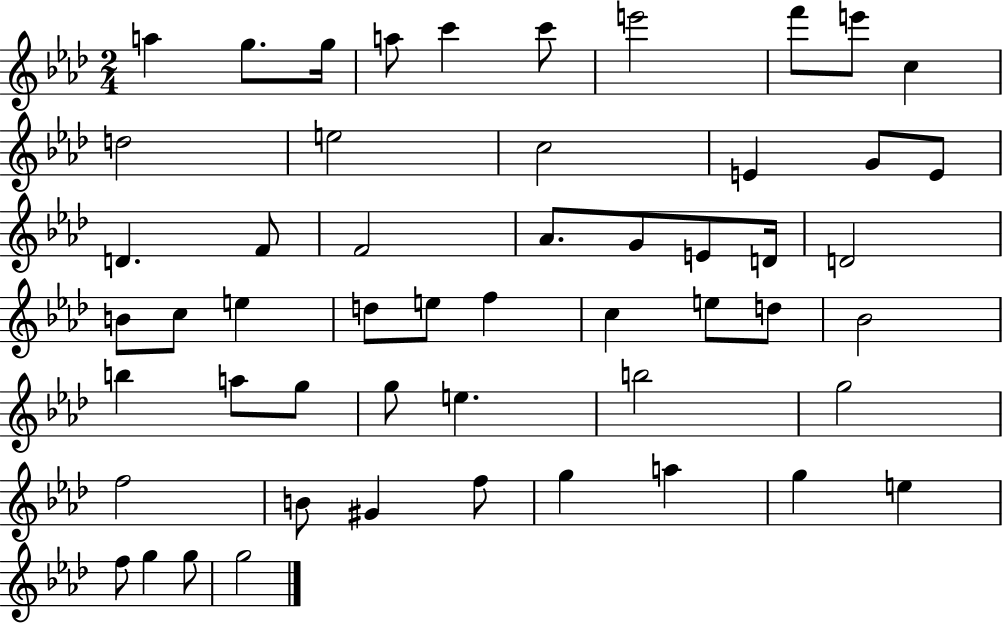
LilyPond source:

{
  \clef treble
  \numericTimeSignature
  \time 2/4
  \key aes \major
  a''4 g''8. g''16 | a''8 c'''4 c'''8 | e'''2 | f'''8 e'''8 c''4 | \break d''2 | e''2 | c''2 | e'4 g'8 e'8 | \break d'4. f'8 | f'2 | aes'8. g'8 e'8 d'16 | d'2 | \break b'8 c''8 e''4 | d''8 e''8 f''4 | c''4 e''8 d''8 | bes'2 | \break b''4 a''8 g''8 | g''8 e''4. | b''2 | g''2 | \break f''2 | b'8 gis'4 f''8 | g''4 a''4 | g''4 e''4 | \break f''8 g''4 g''8 | g''2 | \bar "|."
}